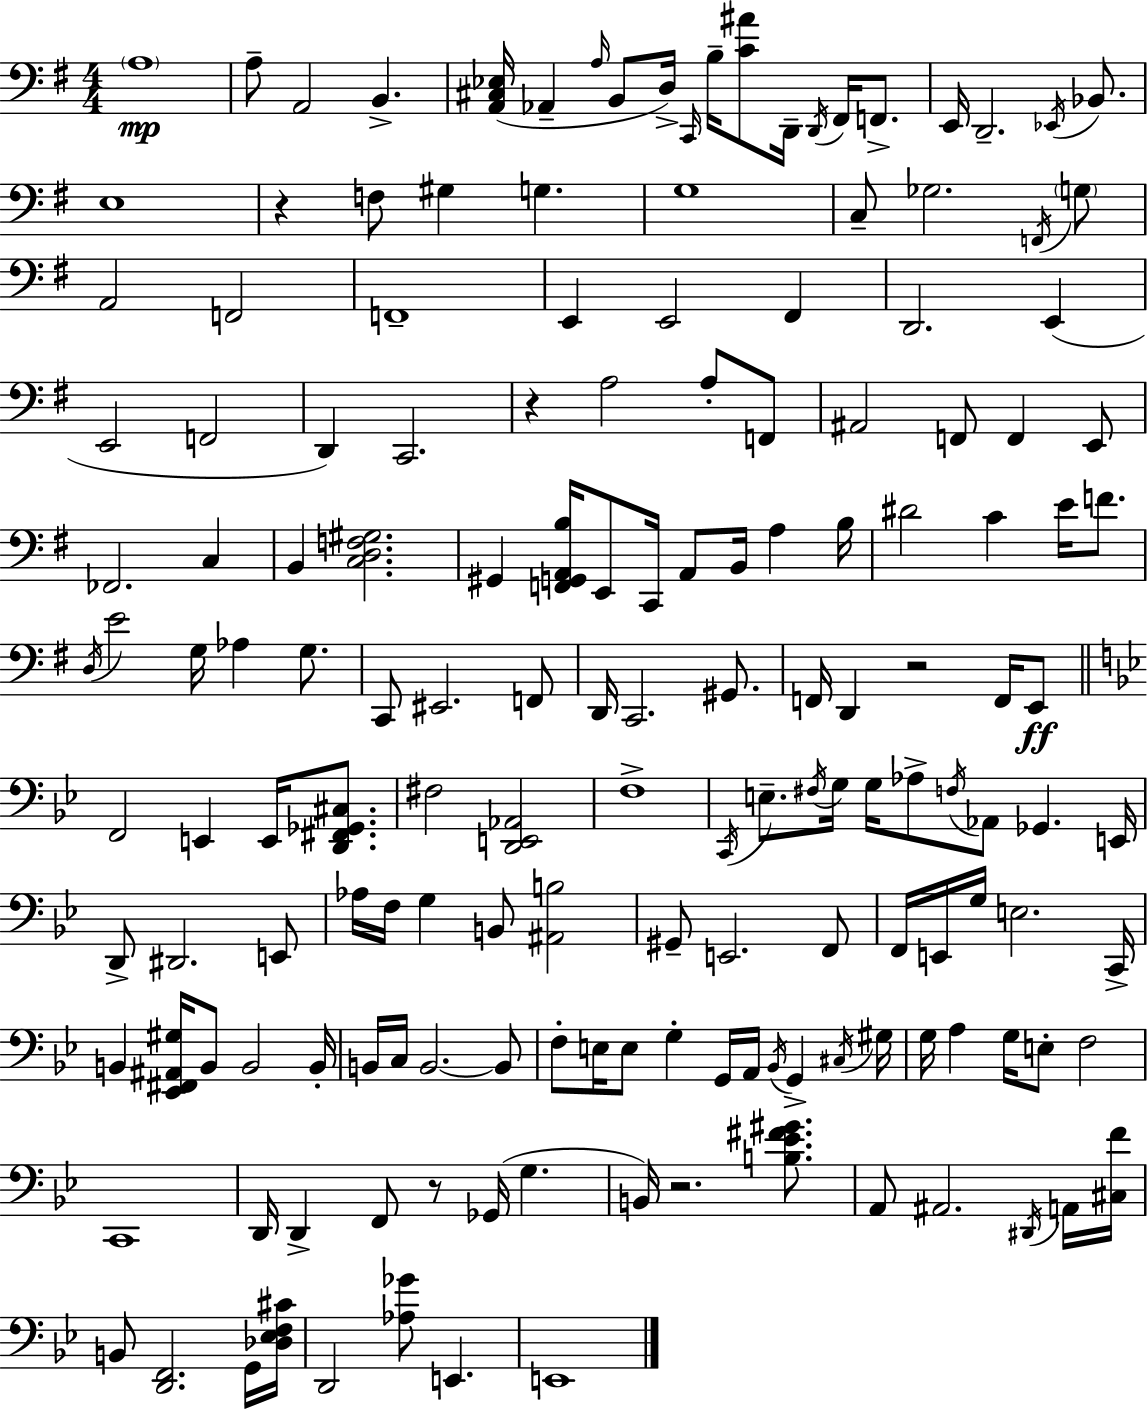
A3/w A3/e A2/h B2/q. [A2,C#3,Eb3]/s Ab2/q {A3/s} B2/e D3/s {C2/s} B3/s [C4,A#4]/e D2/s {D2/s} F#2/s F2/e. E2/s D2/h. {Eb2/s} Bb2/e. E3/w R/q F3/e G#3/q G3/q. G3/w C3/e Gb3/h. {F2/s} G3/e A2/h F2/h F2/w E2/q E2/h F#2/q D2/h. E2/q E2/h F2/h D2/q C2/h. R/q A3/h A3/e F2/e A#2/h F2/e F2/q E2/e Fb2/h. C3/q B2/q [C3,D3,F3,G#3]/h. G#2/q [F2,G2,A2,B3]/s E2/e C2/s A2/e B2/s A3/q B3/s D#4/h C4/q E4/s F4/e. {D3/s} E4/h G3/s Ab3/q G3/e. C2/e E#2/h. F2/e D2/s C2/h. G#2/e. F2/s D2/q R/h F2/s E2/e F2/h E2/q E2/s [D2,F#2,Gb2,C#3]/e. F#3/h [D2,E2,Ab2]/h F3/w {C2/s} E3/e. {F#3/s} G3/s G3/s Ab3/e {F3/s} Ab2/e Gb2/q. E2/s D2/e D#2/h. E2/e Ab3/s F3/s G3/q B2/e [A#2,B3]/h G#2/e E2/h. F2/e F2/s E2/s G3/s E3/h. C2/s B2/q [Eb2,F#2,A#2,G#3]/s B2/e B2/h B2/s B2/s C3/s B2/h. B2/e F3/e E3/s E3/e G3/q G2/s A2/s {Bb2/s} G2/q {C#3/s} G#3/s G3/s A3/q G3/s E3/e F3/h C2/w D2/s D2/q F2/e R/e Gb2/s G3/q. B2/s R/h. [B3,Eb4,F#4,G#4]/e. A2/e A#2/h. {D#2/s} A2/s [C#3,F4]/s B2/e [D2,F2]/h. G2/s [Db3,Eb3,F3,C#4]/s D2/h [Ab3,Gb4]/e E2/q. E2/w